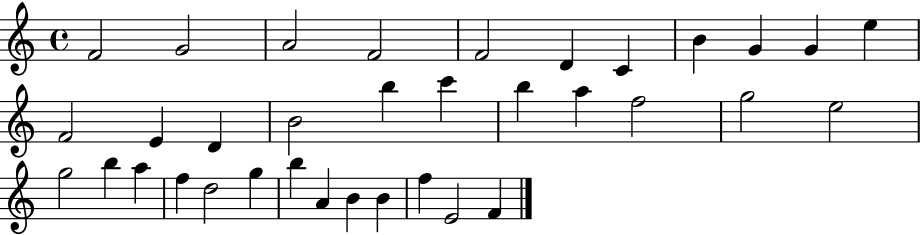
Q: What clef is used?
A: treble